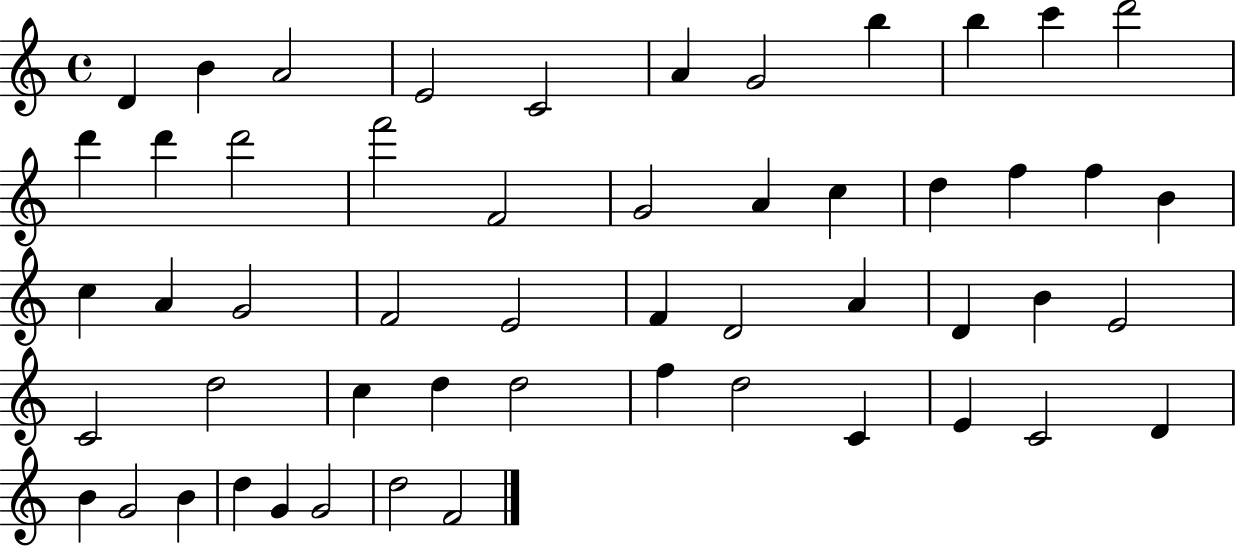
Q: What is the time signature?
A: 4/4